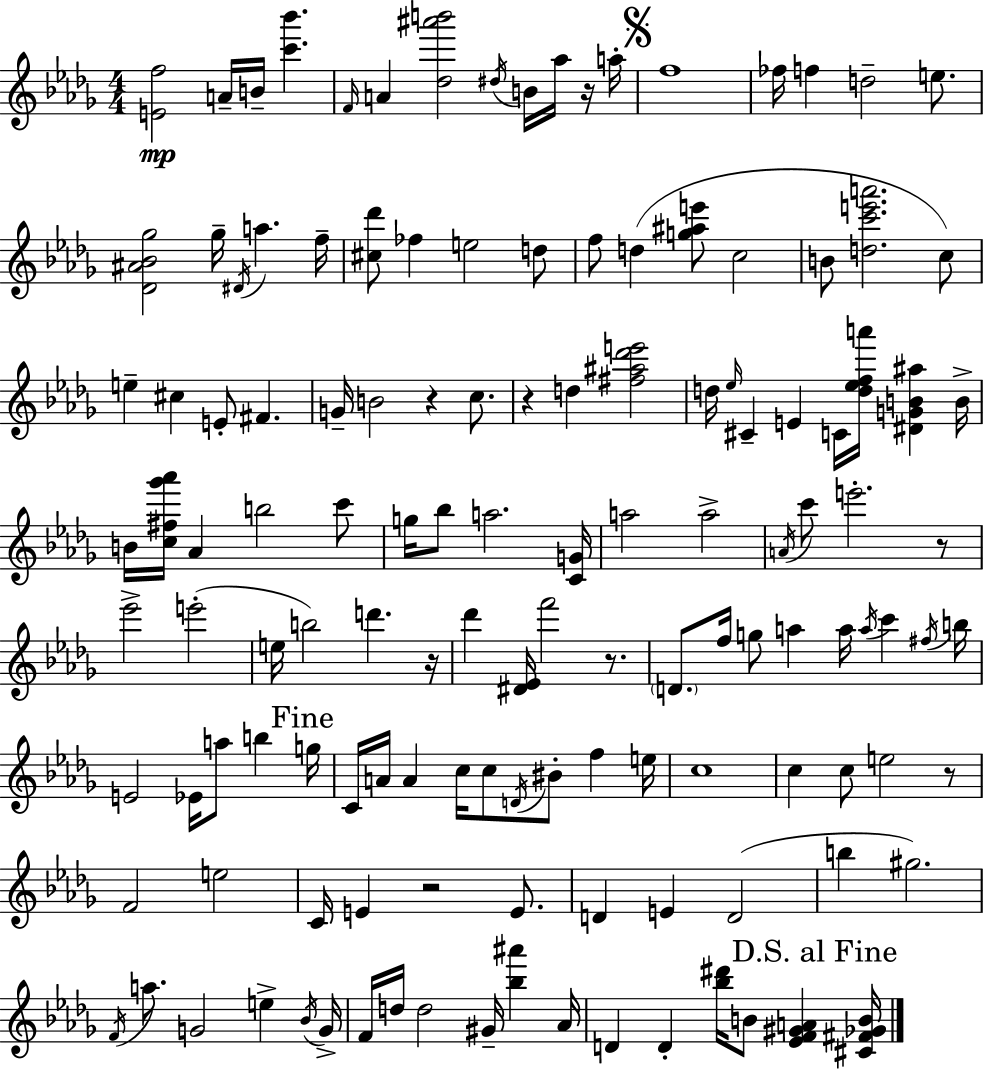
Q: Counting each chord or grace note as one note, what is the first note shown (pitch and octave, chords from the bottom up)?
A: [E4,F5]